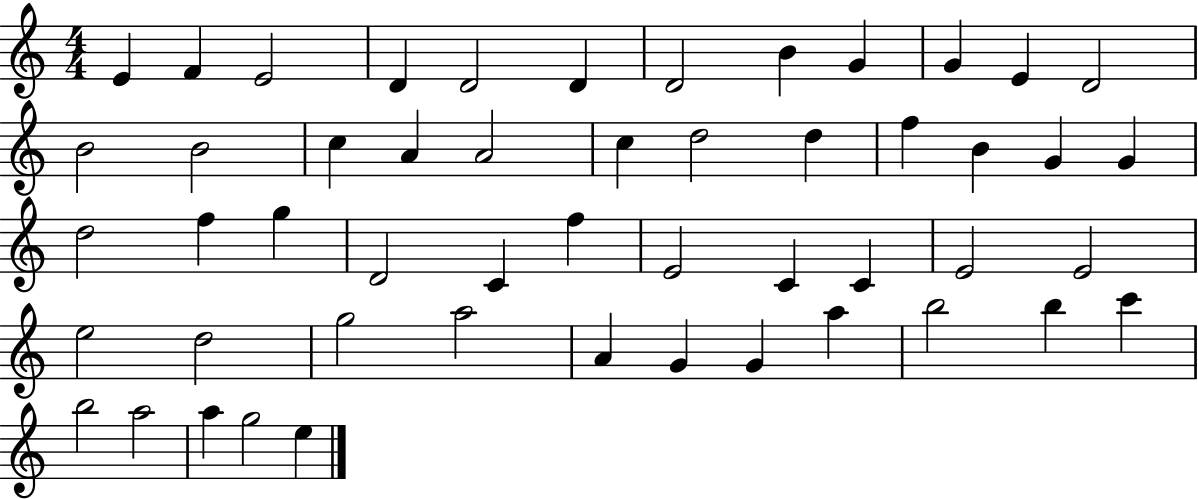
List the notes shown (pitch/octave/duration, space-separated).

E4/q F4/q E4/h D4/q D4/h D4/q D4/h B4/q G4/q G4/q E4/q D4/h B4/h B4/h C5/q A4/q A4/h C5/q D5/h D5/q F5/q B4/q G4/q G4/q D5/h F5/q G5/q D4/h C4/q F5/q E4/h C4/q C4/q E4/h E4/h E5/h D5/h G5/h A5/h A4/q G4/q G4/q A5/q B5/h B5/q C6/q B5/h A5/h A5/q G5/h E5/q